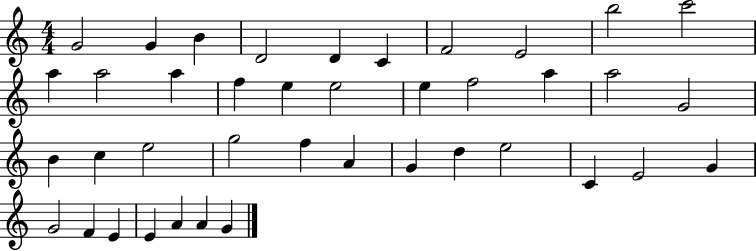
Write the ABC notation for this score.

X:1
T:
M:4/4
L:1/8
K:C
G4 G2 B2 | D4 D2 C2 | F4 E4 | b4 c'4 |
a2 a4 a2 | f2 e2 e4 | e2 f4 a2 | a4 G4 |
B2 c2 e4 | g4 f2 A2 | G2 d2 e4 | C2 E4 G2 |
G4 F2 E2 | E2 A2 A2 G2 |]